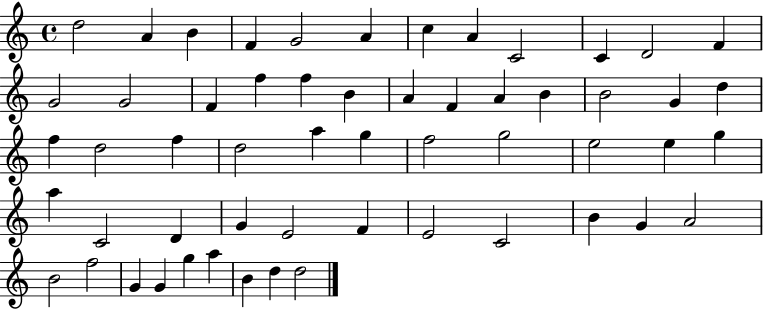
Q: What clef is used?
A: treble